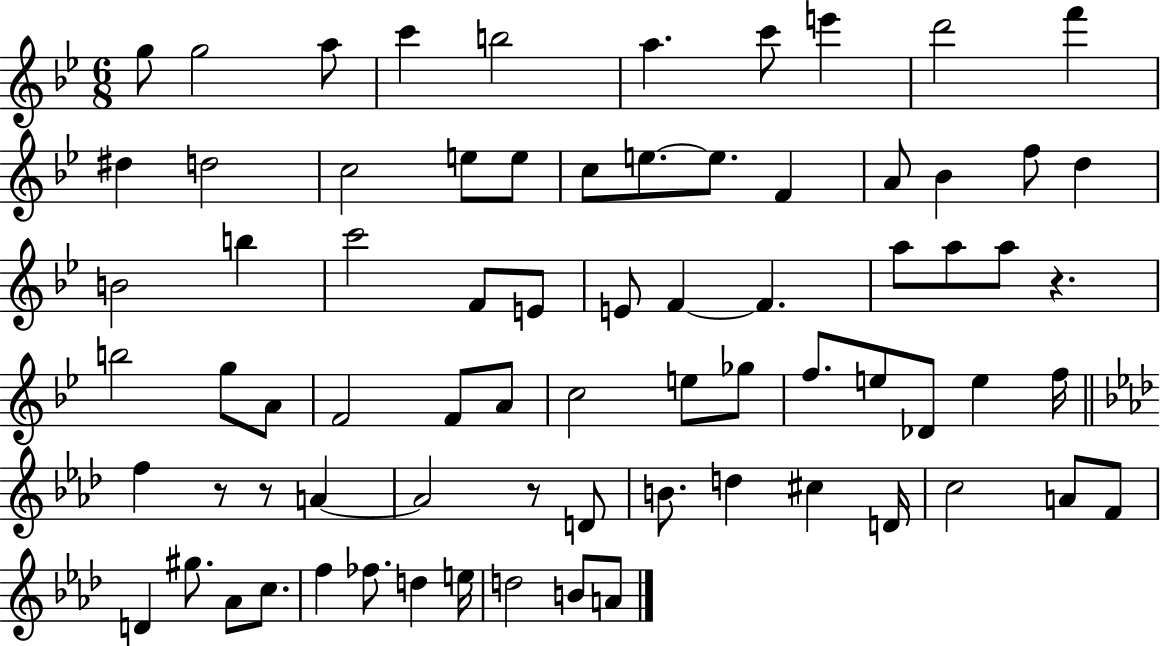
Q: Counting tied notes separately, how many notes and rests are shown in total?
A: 74